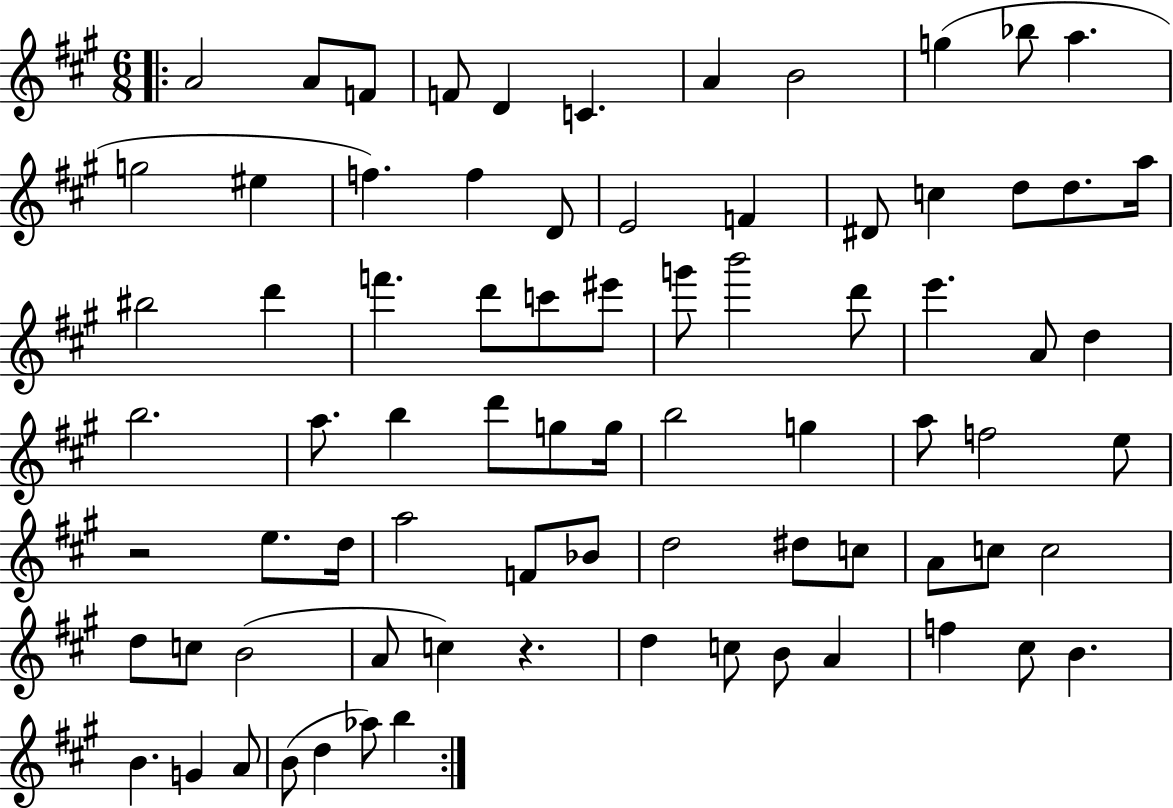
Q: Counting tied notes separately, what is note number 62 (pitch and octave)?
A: C5